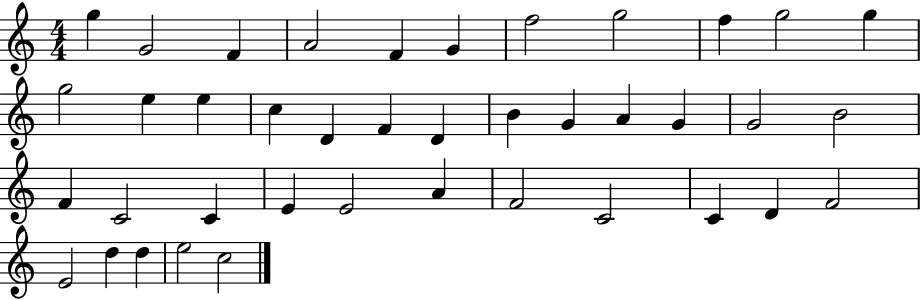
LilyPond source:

{
  \clef treble
  \numericTimeSignature
  \time 4/4
  \key c \major
  g''4 g'2 f'4 | a'2 f'4 g'4 | f''2 g''2 | f''4 g''2 g''4 | \break g''2 e''4 e''4 | c''4 d'4 f'4 d'4 | b'4 g'4 a'4 g'4 | g'2 b'2 | \break f'4 c'2 c'4 | e'4 e'2 a'4 | f'2 c'2 | c'4 d'4 f'2 | \break e'2 d''4 d''4 | e''2 c''2 | \bar "|."
}